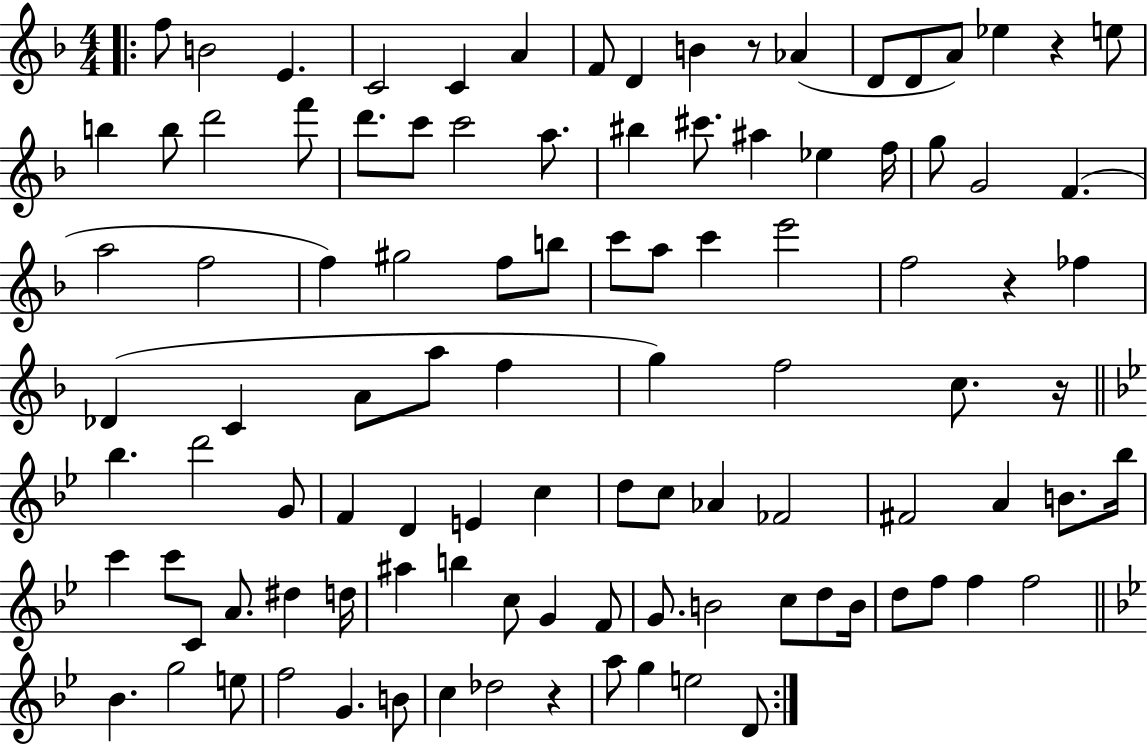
X:1
T:
M:4/4
L:1/8
K:F
|: f =B4 E3 | C4 C2 A2 | F D2 =B2 z (_A2 | D D A) _e2 z2 =e |
=b2 =b d'4 f' | d'3/2 c' c'4 a3/2 | ^b2 ^c'3/2 ^a2 _e2 f/2 | g G4 (F3 |
a4 f4 | f2) ^g4 f =b | c' a c'2 e'4 | f4 z2 _f2 |
(_D2 C2 A a f2 | g2) f4 c3/2 z/2 ||
K:Gm
b3 d'4 G | F2 D2 =E2 c2 | d c _A2 _F4 | ^F4 A2 =B3/2 _b/2 |
c'2 c' C A3/2 ^d2 =d/2 | ^a2 =b2 c G2 F | G3/2 =B4 c d =B/2 | d f f2 f4 ||
K:Gm
B3 g4 =e | f4 G3 =B | c2 _d4 z2 | a g2 =e4 D :|